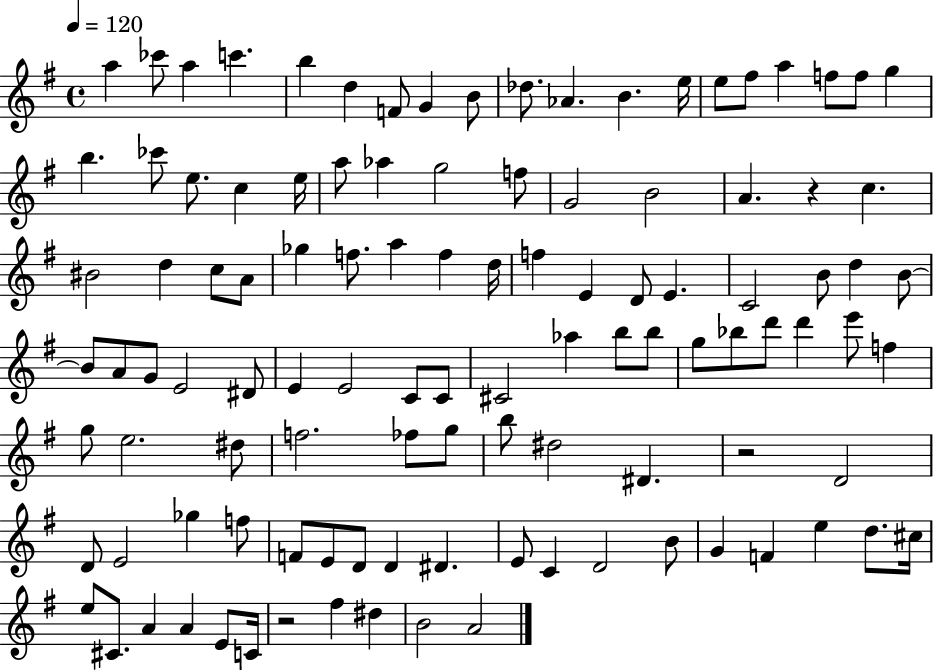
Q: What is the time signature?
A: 4/4